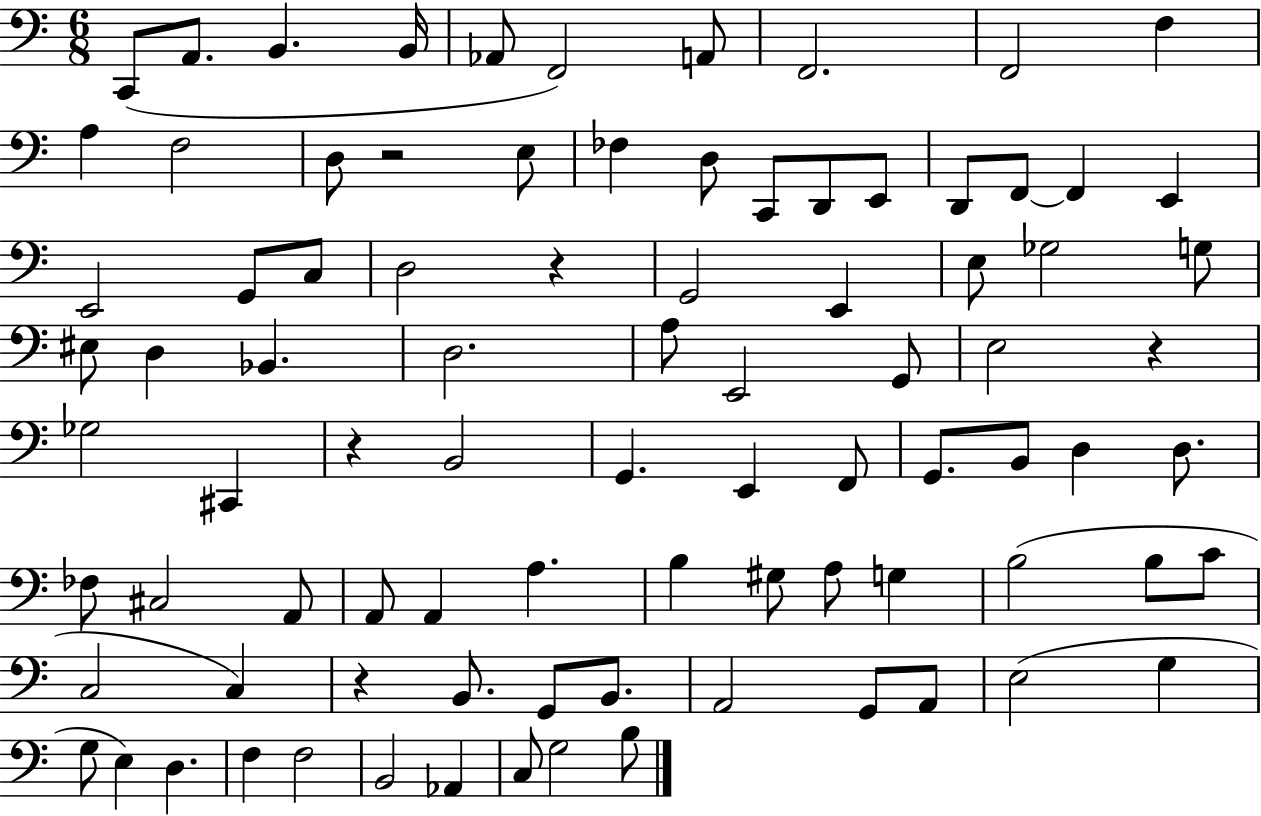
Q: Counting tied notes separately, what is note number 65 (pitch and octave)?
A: C3